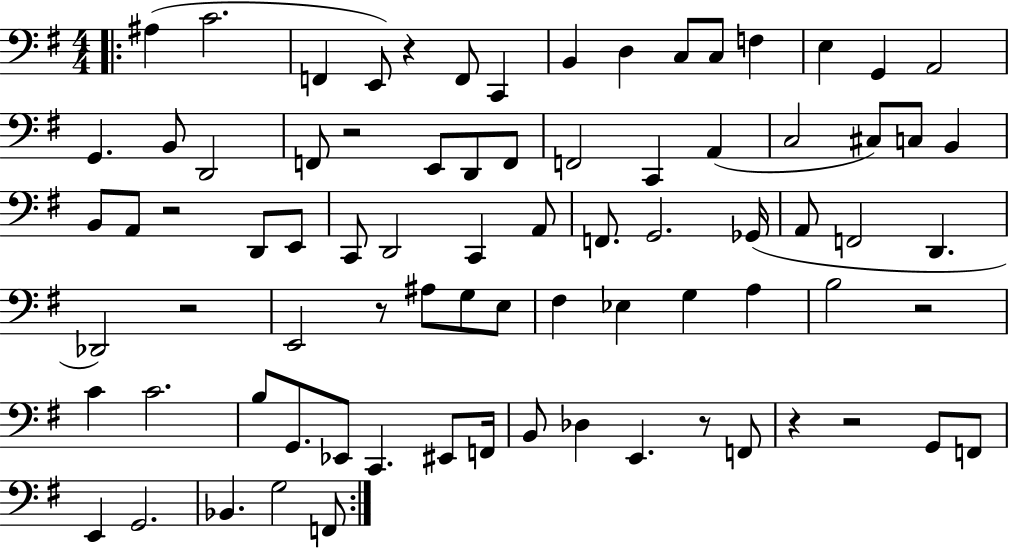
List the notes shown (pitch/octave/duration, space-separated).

A#3/q C4/h. F2/q E2/e R/q F2/e C2/q B2/q D3/q C3/e C3/e F3/q E3/q G2/q A2/h G2/q. B2/e D2/h F2/e R/h E2/e D2/e F2/e F2/h C2/q A2/q C3/h C#3/e C3/e B2/q B2/e A2/e R/h D2/e E2/e C2/e D2/h C2/q A2/e F2/e. G2/h. Gb2/s A2/e F2/h D2/q. Db2/h R/h E2/h R/e A#3/e G3/e E3/e F#3/q Eb3/q G3/q A3/q B3/h R/h C4/q C4/h. B3/e G2/e. Eb2/e C2/q. E#2/e F2/s B2/e Db3/q E2/q. R/e F2/e R/q R/h G2/e F2/e E2/q G2/h. Bb2/q. G3/h F2/e